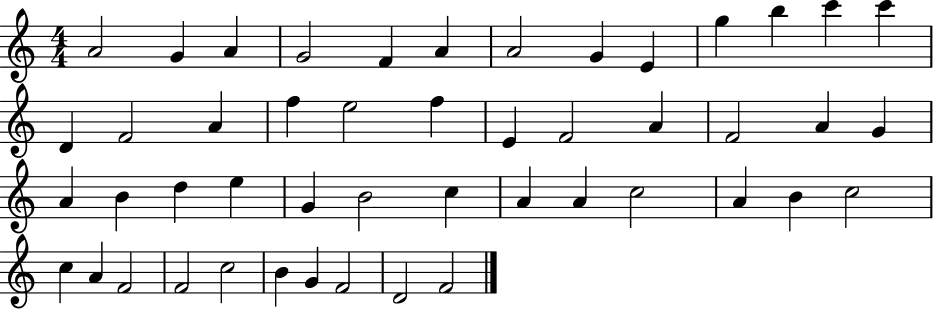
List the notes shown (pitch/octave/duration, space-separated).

A4/h G4/q A4/q G4/h F4/q A4/q A4/h G4/q E4/q G5/q B5/q C6/q C6/q D4/q F4/h A4/q F5/q E5/h F5/q E4/q F4/h A4/q F4/h A4/q G4/q A4/q B4/q D5/q E5/q G4/q B4/h C5/q A4/q A4/q C5/h A4/q B4/q C5/h C5/q A4/q F4/h F4/h C5/h B4/q G4/q F4/h D4/h F4/h